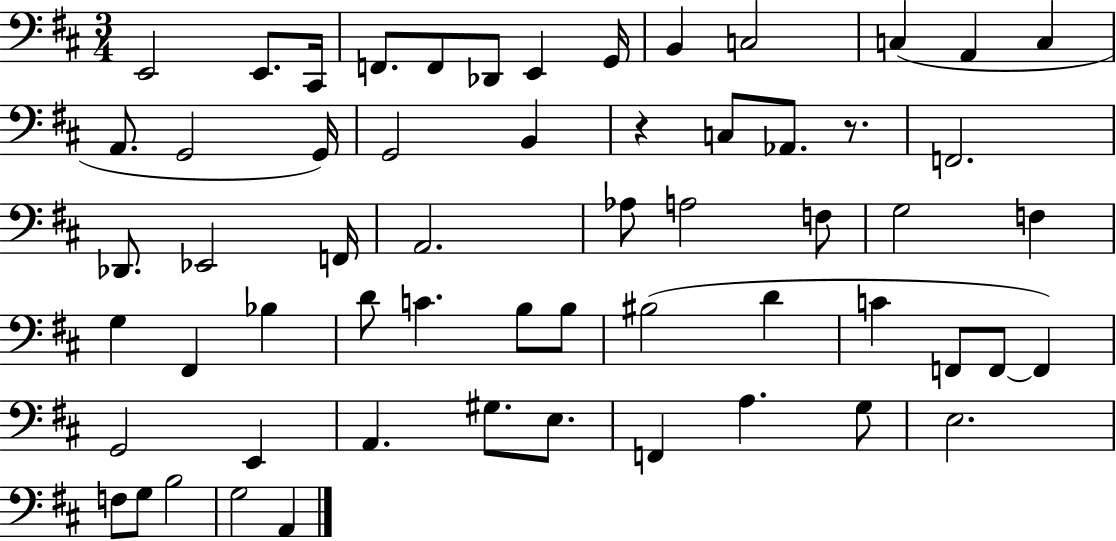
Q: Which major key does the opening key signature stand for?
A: D major